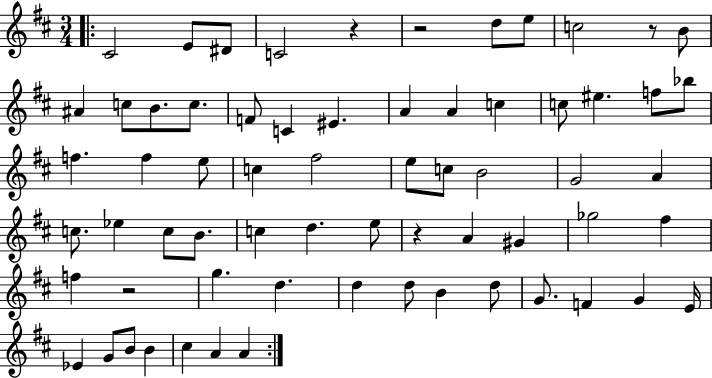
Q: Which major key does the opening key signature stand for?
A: D major